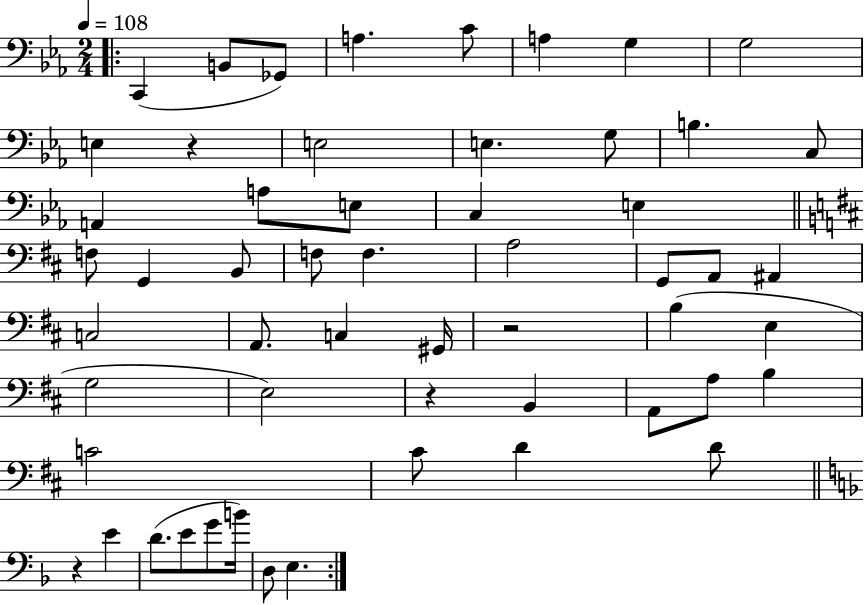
X:1
T:
M:2/4
L:1/8
Q:1/4=108
K:Eb clef=bass
|: (C,,2 =B,, _G,,) | =A,3 C | =A,2 G,2 | G,4 |
=E,2 z2 | =E,4 | =E,3 G, | =B,3 C, |
=A,,2 =A, =E, | C,2 =E,2 ||
K:Bm clef=bass
=F, G,,2 B,, | =F, =F,3 | A,4 | G,, A,, ^A,,2 |
=C,4 | A,,3/2 =C,2 ^G,,/2 | z4 | (B,2 E,2 |
G,4 | E,4) | z2 B,,2 | A,, A, B,2 |
=C4 | C D2 D ||
K:Dm clef=bass
z2 E2 | (D3/2 E G =B/2) | D, E,3 :|